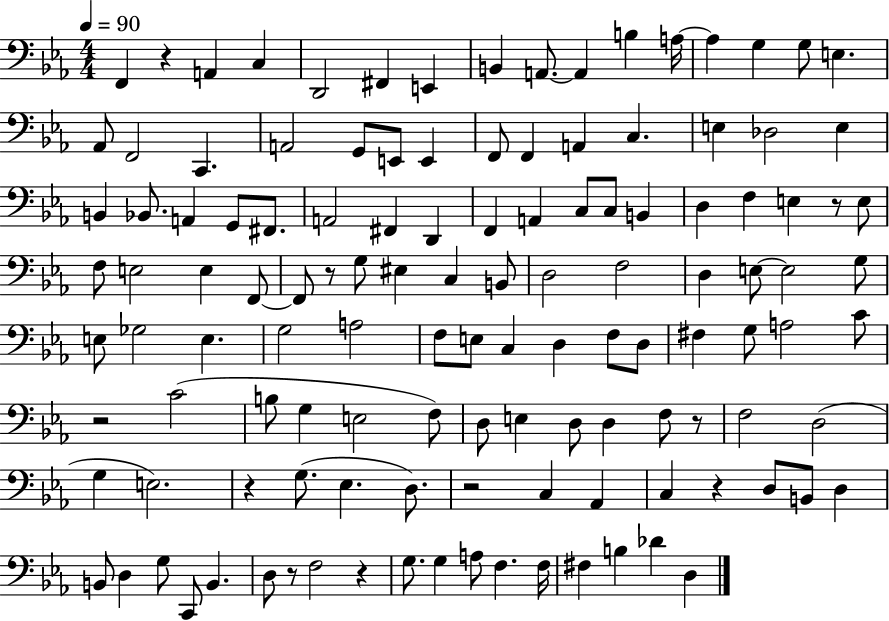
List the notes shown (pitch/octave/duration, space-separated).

F2/q R/q A2/q C3/q D2/h F#2/q E2/q B2/q A2/e. A2/q B3/q A3/s A3/q G3/q G3/e E3/q. Ab2/e F2/h C2/q. A2/h G2/e E2/e E2/q F2/e F2/q A2/q C3/q. E3/q Db3/h E3/q B2/q Bb2/e. A2/q G2/e F#2/e. A2/h F#2/q D2/q F2/q A2/q C3/e C3/e B2/q D3/q F3/q E3/q R/e E3/e F3/e E3/h E3/q F2/e F2/e R/e G3/e E#3/q C3/q B2/e D3/h F3/h D3/q E3/e E3/h G3/e E3/e Gb3/h E3/q. G3/h A3/h F3/e E3/e C3/q D3/q F3/e D3/e F#3/q G3/e A3/h C4/e R/h C4/h B3/e G3/q E3/h F3/e D3/e E3/q D3/e D3/q F3/e R/e F3/h D3/h G3/q E3/h. R/q G3/e. Eb3/q. D3/e. R/h C3/q Ab2/q C3/q R/q D3/e B2/e D3/q B2/e D3/q G3/e C2/e B2/q. D3/e R/e F3/h R/q G3/e. G3/q A3/e F3/q. F3/s F#3/q B3/q Db4/q D3/q